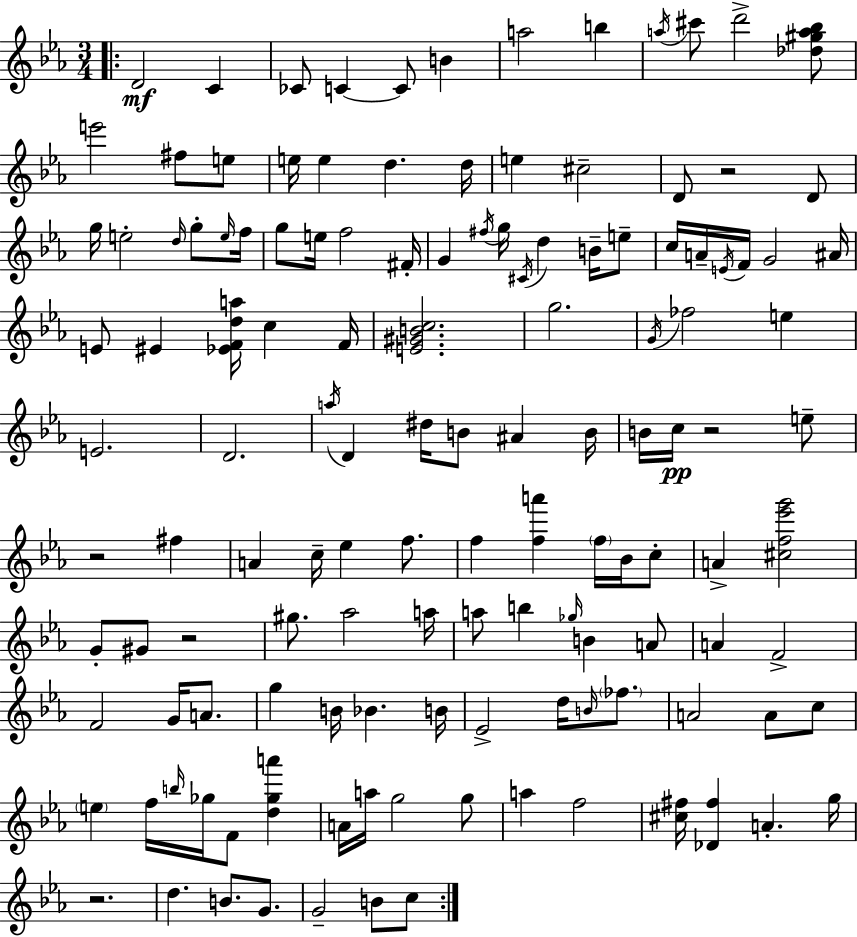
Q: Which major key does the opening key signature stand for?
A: Eb major